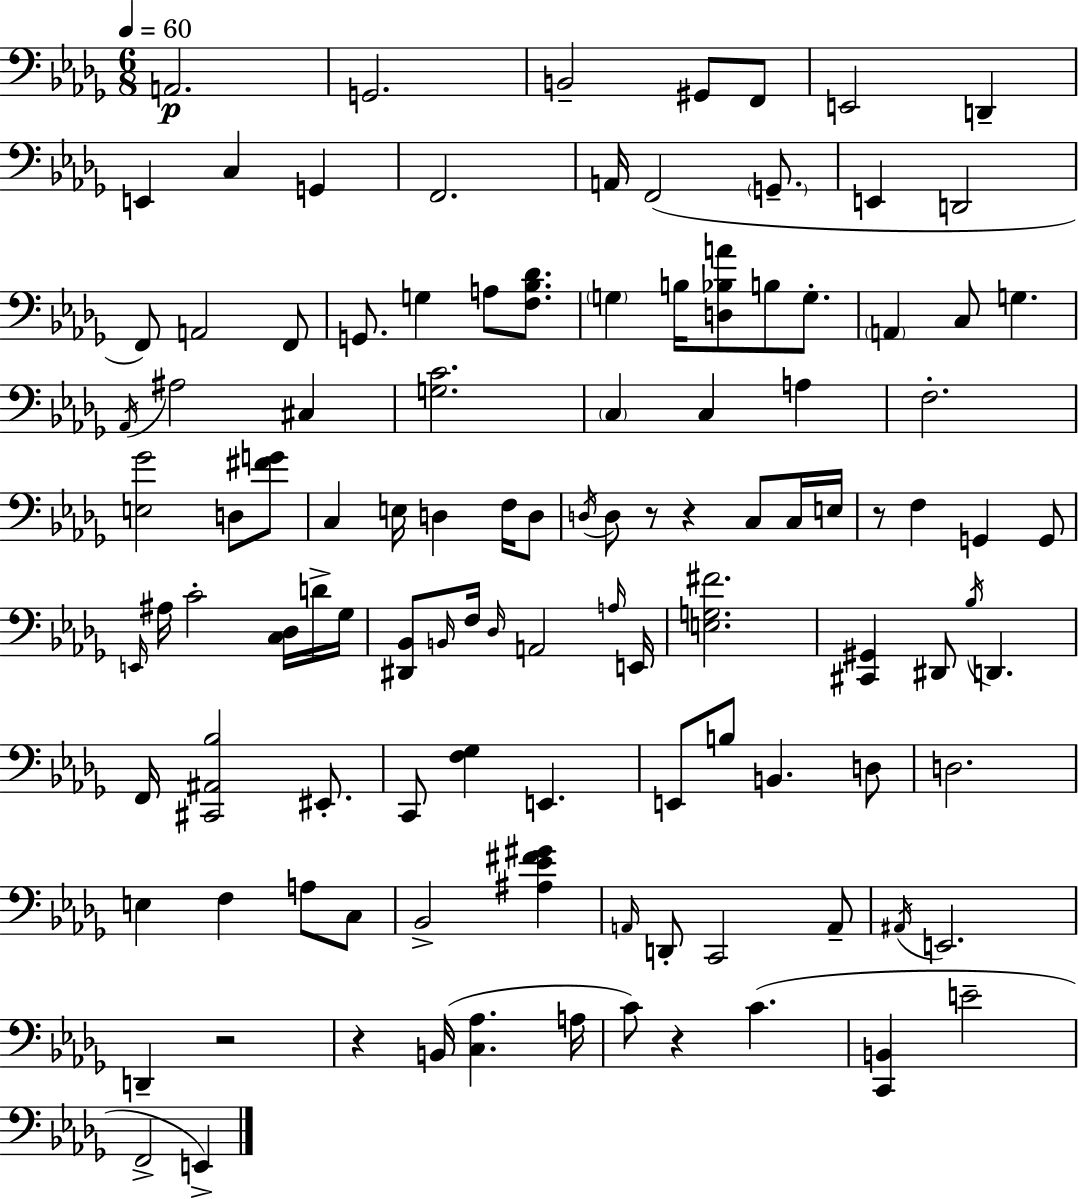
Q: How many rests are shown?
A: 6